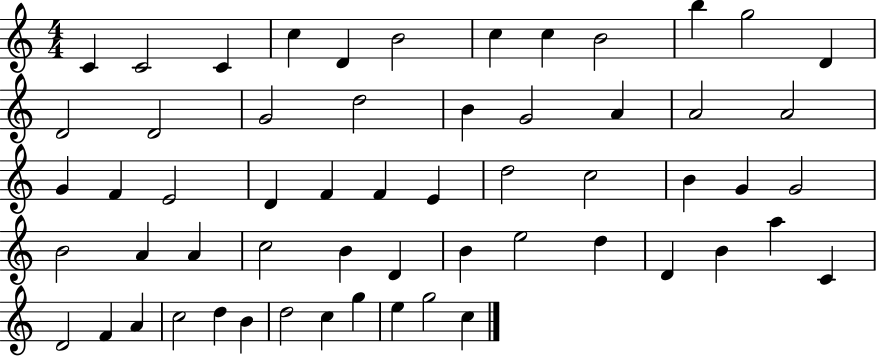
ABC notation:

X:1
T:
M:4/4
L:1/8
K:C
C2 C4 C2 | c2 D2 B4 | c2 c2 B4 | b2 g4 D2 |
D4 D4 | G4 d4 | B2 G4 A2 | A4 A4 |
G2 F2 E4 | D2 F2 F2 E2 | d4 c4 | B2 G2 G4 |
B4 A2 A2 | c4 B2 D2 | B2 e4 d2 | D2 B2 a2 C2 |
D4 F2 A2 | c4 d2 B2 | d4 c2 g2 | e2 g4 c2 |]